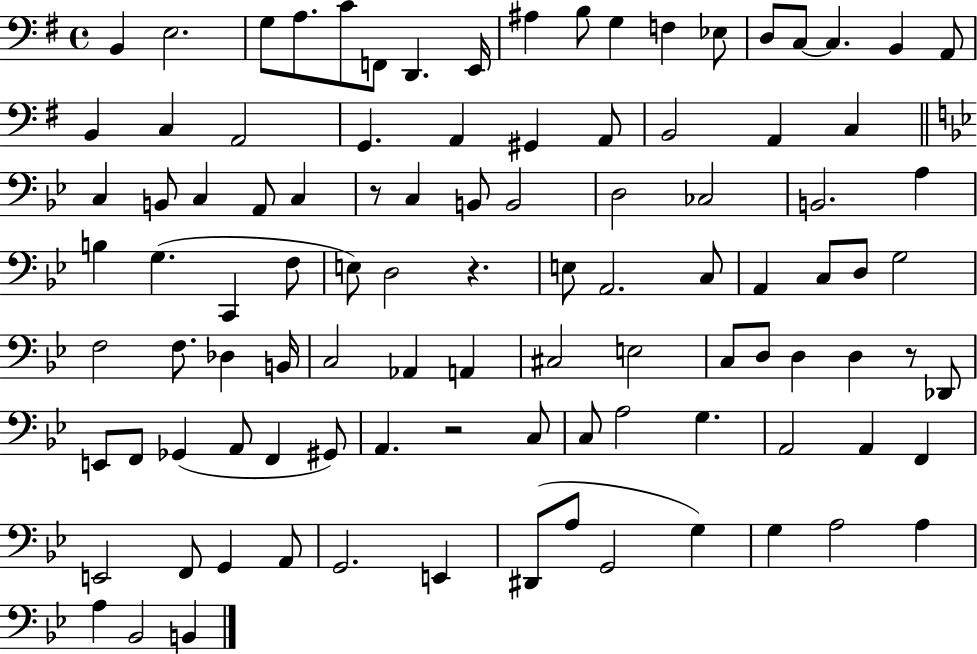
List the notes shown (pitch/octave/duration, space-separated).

B2/q E3/h. G3/e A3/e. C4/e F2/e D2/q. E2/s A#3/q B3/e G3/q F3/q Eb3/e D3/e C3/e C3/q. B2/q A2/e B2/q C3/q A2/h G2/q. A2/q G#2/q A2/e B2/h A2/q C3/q C3/q B2/e C3/q A2/e C3/q R/e C3/q B2/e B2/h D3/h Cb3/h B2/h. A3/q B3/q G3/q. C2/q F3/e E3/e D3/h R/q. E3/e A2/h. C3/e A2/q C3/e D3/e G3/h F3/h F3/e. Db3/q B2/s C3/h Ab2/q A2/q C#3/h E3/h C3/e D3/e D3/q D3/q R/e Db2/e E2/e F2/e Gb2/q A2/e F2/q G#2/e A2/q. R/h C3/e C3/e A3/h G3/q. A2/h A2/q F2/q E2/h F2/e G2/q A2/e G2/h. E2/q D#2/e A3/e G2/h G3/q G3/q A3/h A3/q A3/q Bb2/h B2/q